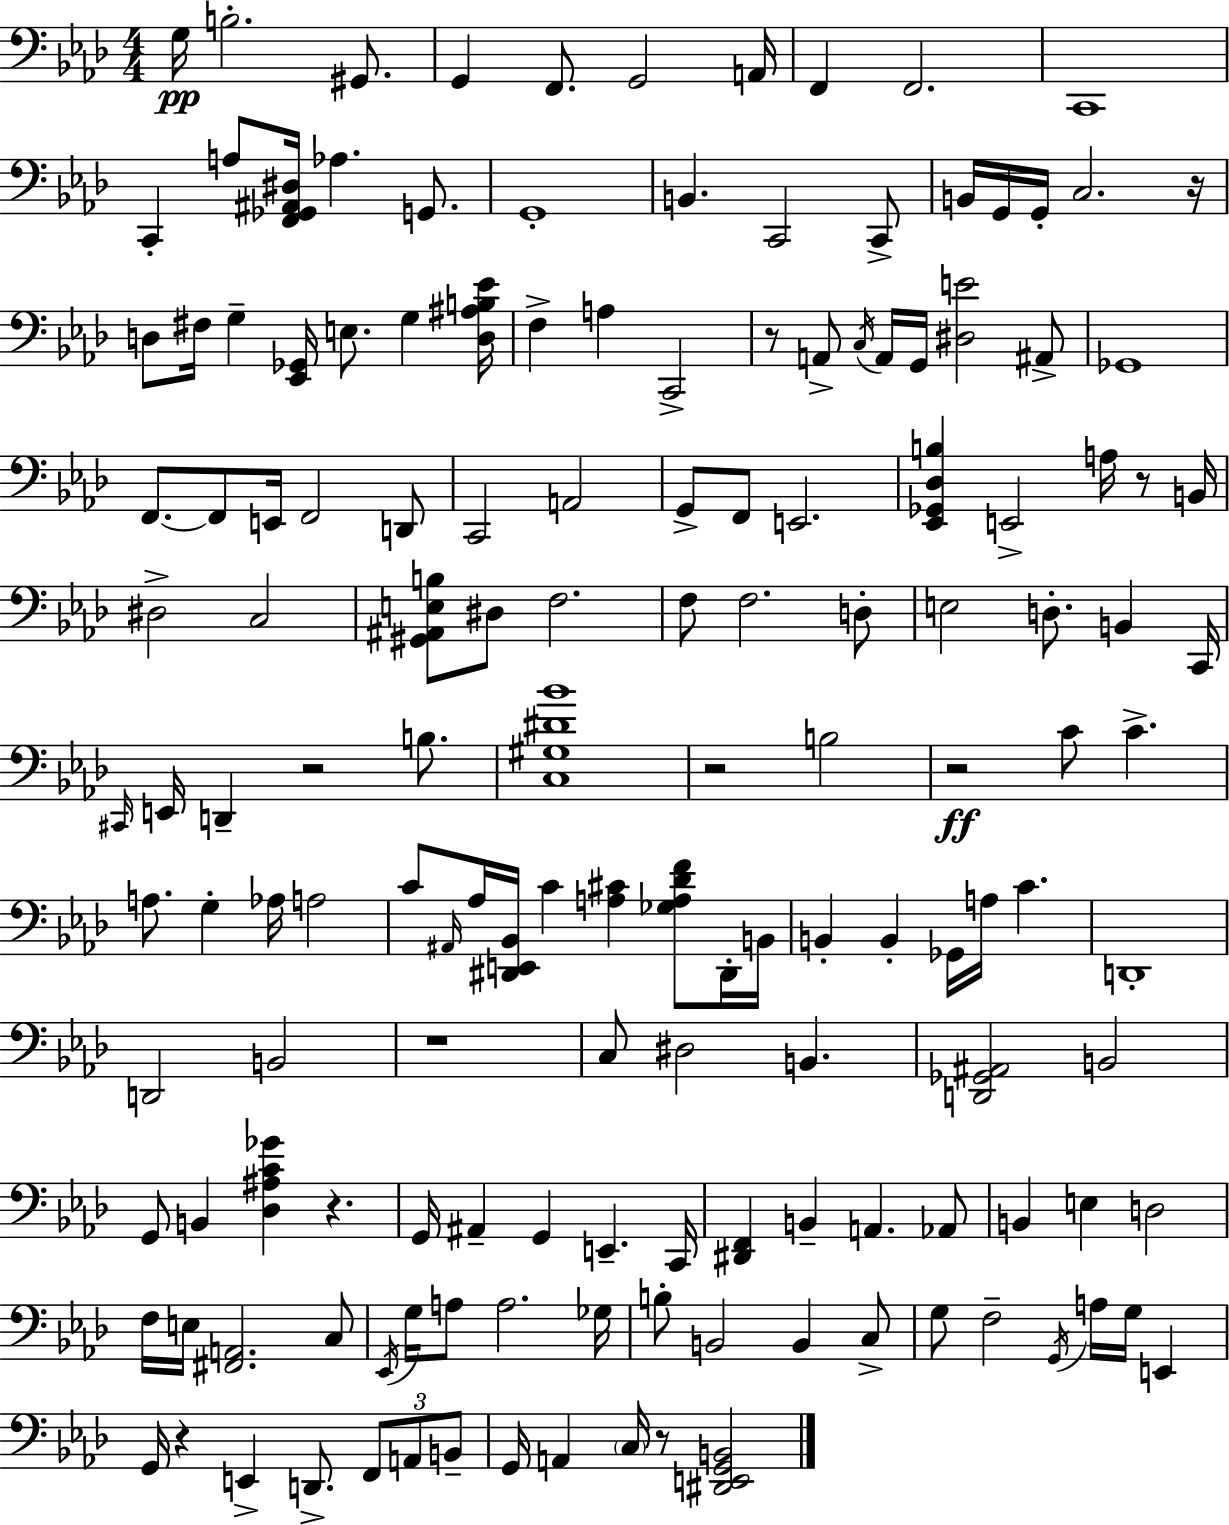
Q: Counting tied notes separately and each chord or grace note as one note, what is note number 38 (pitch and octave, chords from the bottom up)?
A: [D#3,E4]